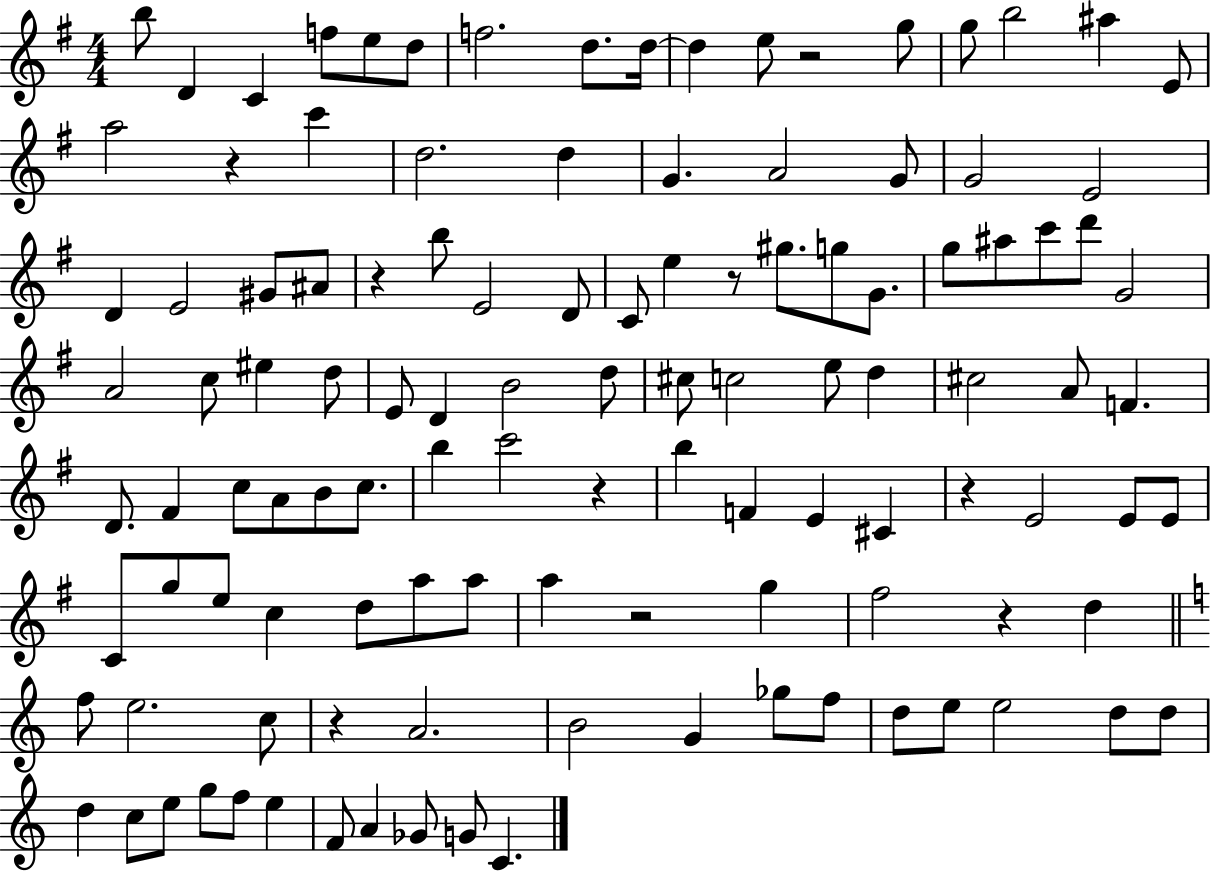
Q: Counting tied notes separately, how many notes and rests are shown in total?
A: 116